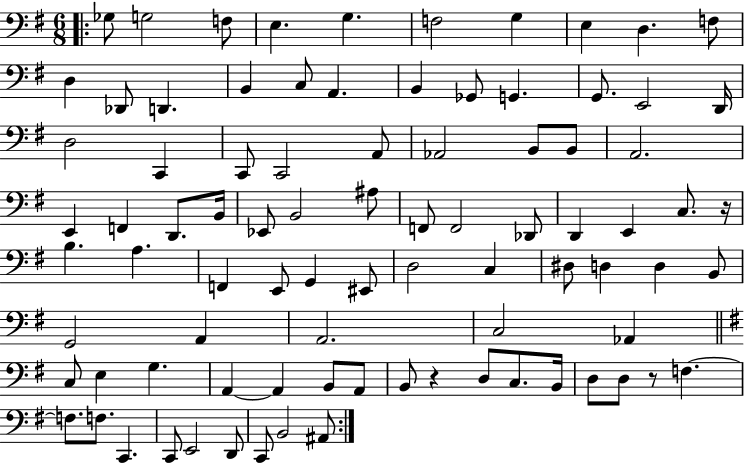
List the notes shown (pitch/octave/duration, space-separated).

Gb3/e G3/h F3/e E3/q. G3/q. F3/h G3/q E3/q D3/q. F3/e D3/q Db2/e D2/q. B2/q C3/e A2/q. B2/q Gb2/e G2/q. G2/e. E2/h D2/s D3/h C2/q C2/e C2/h A2/e Ab2/h B2/e B2/e A2/h. E2/q F2/q D2/e. B2/s Eb2/e B2/h A#3/e F2/e F2/h Db2/e D2/q E2/q C3/e. R/s B3/q. A3/q. F2/q E2/e G2/q E#2/e D3/h C3/q D#3/e D3/q D3/q B2/e G2/h A2/q A2/h. C3/h Ab2/q C3/e E3/q G3/q. A2/q A2/q B2/e A2/e B2/e R/q D3/e C3/e. B2/s D3/e D3/e R/e F3/q. F3/e. F3/e. C2/q. C2/e E2/h D2/e C2/e B2/h A#2/e